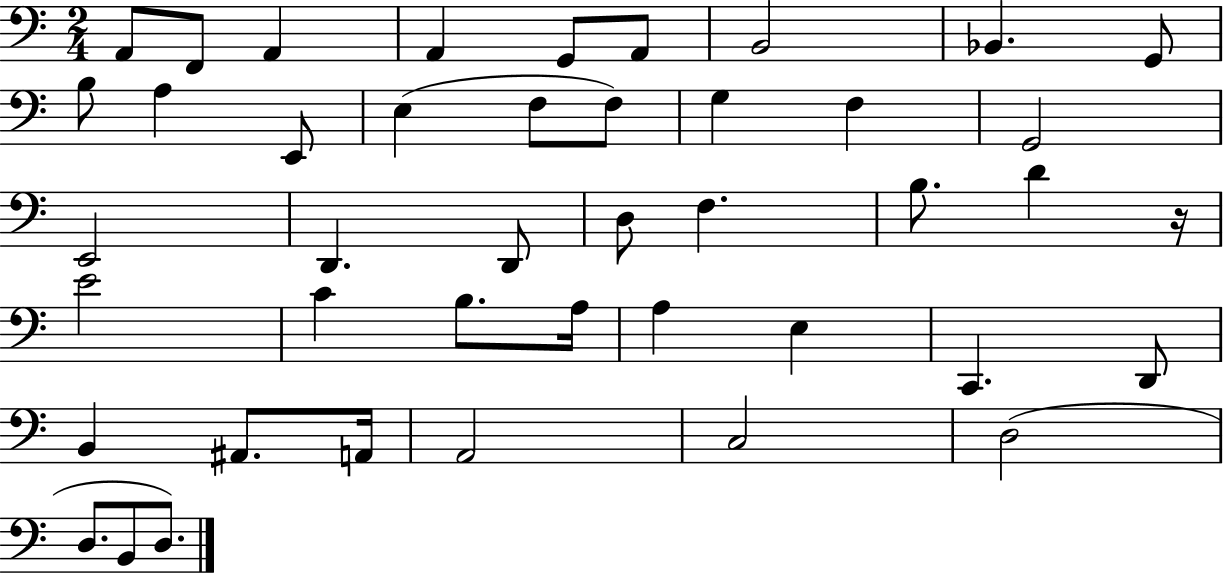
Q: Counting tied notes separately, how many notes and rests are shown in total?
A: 43